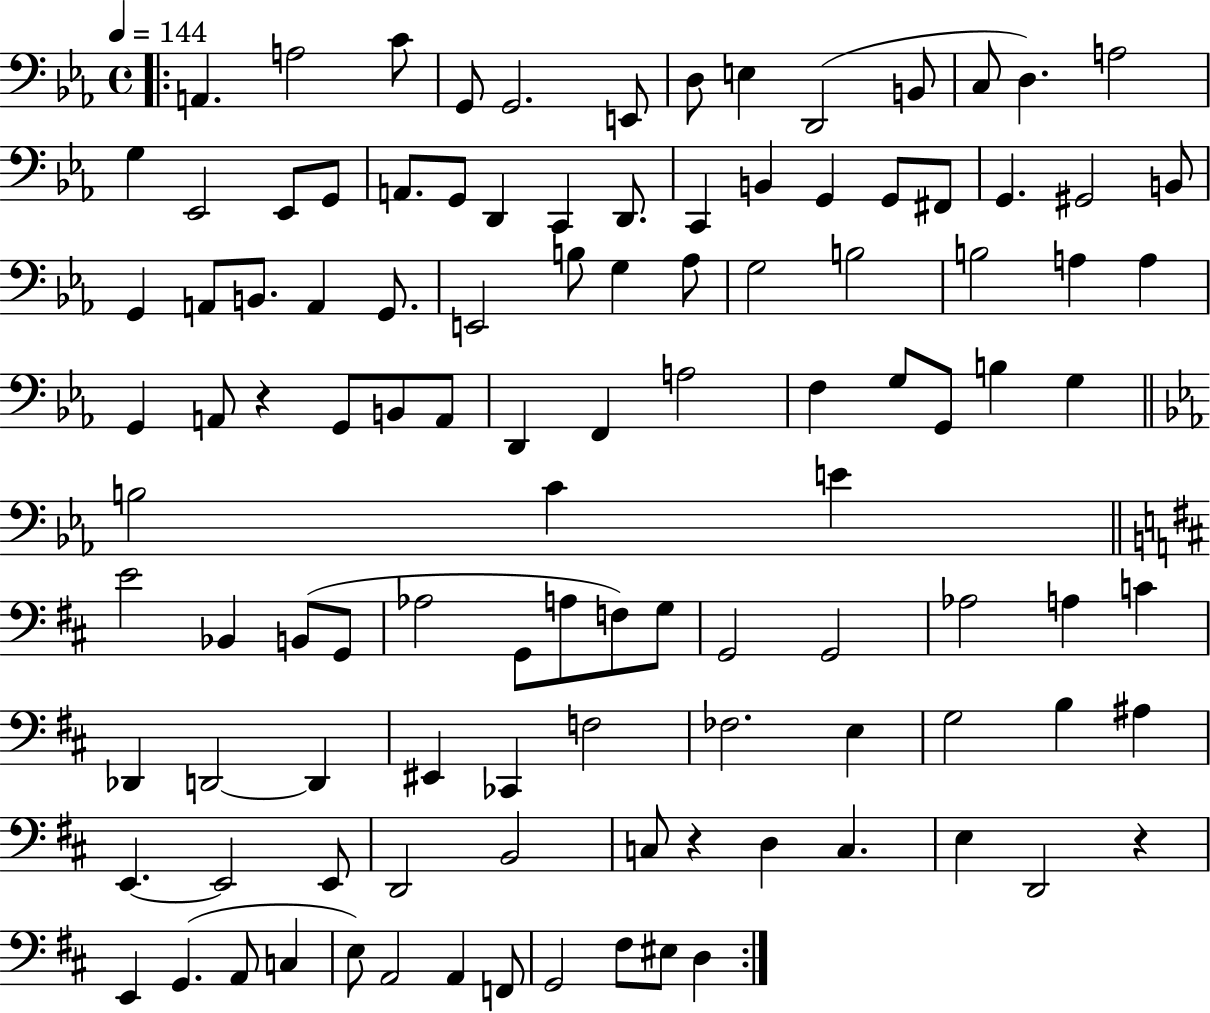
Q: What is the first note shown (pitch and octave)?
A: A2